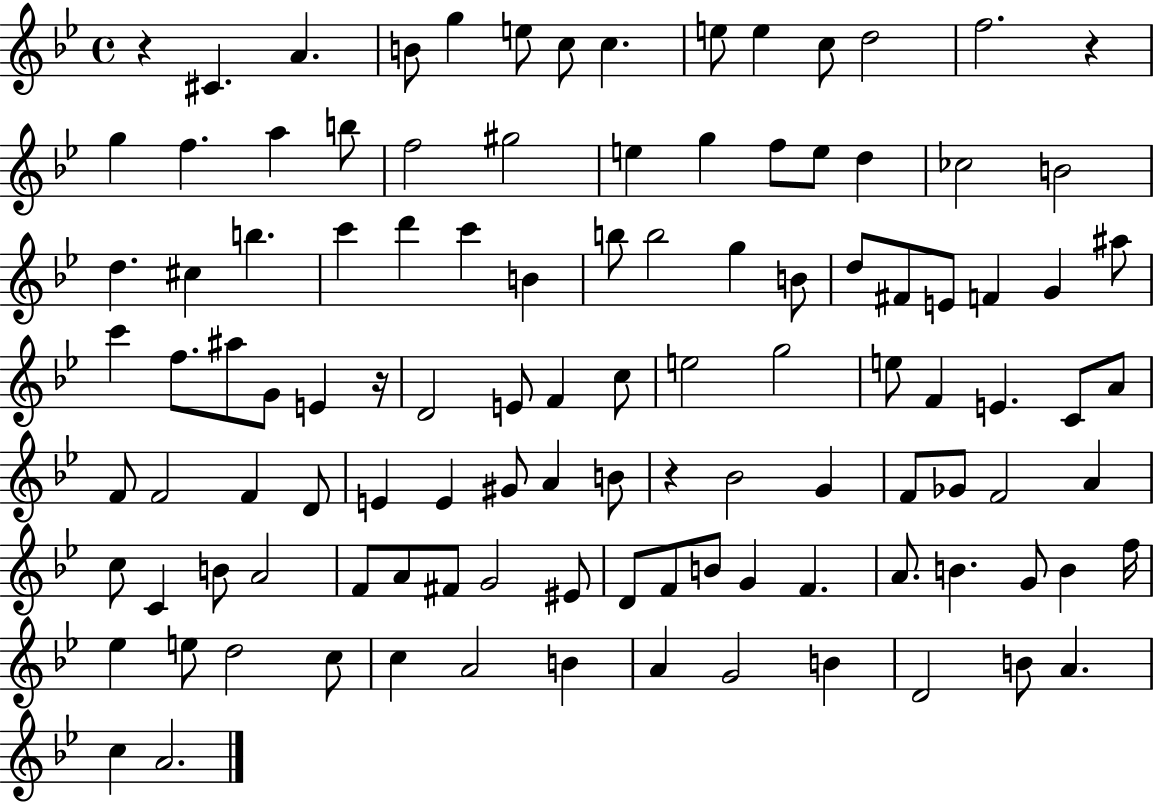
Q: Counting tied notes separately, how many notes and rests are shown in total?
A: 111